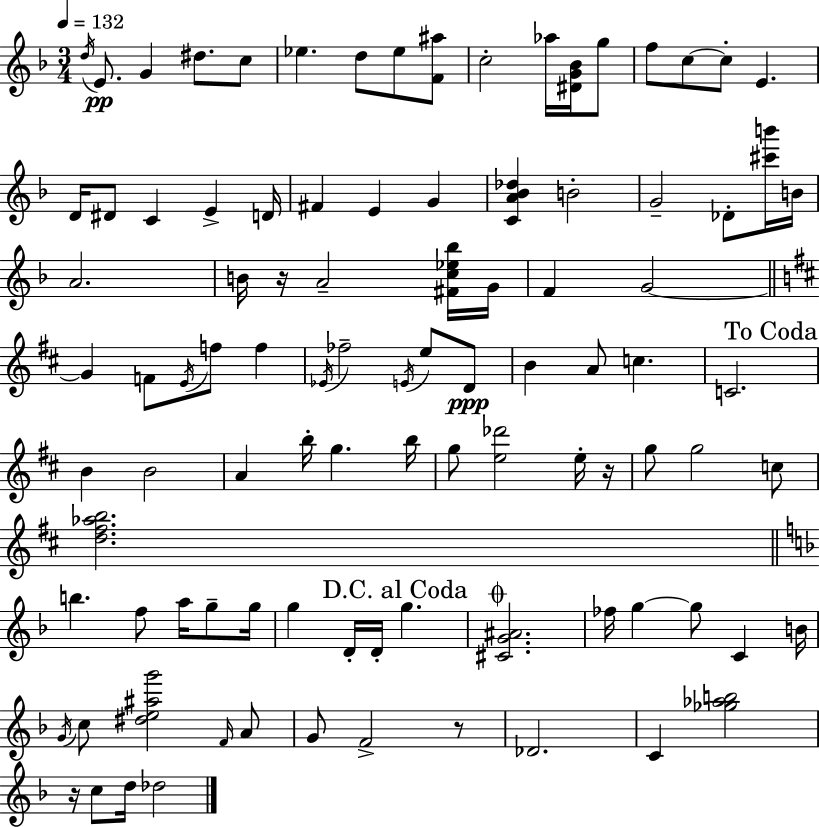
{D5/s} E4/e. G4/q D#5/e. C5/e Eb5/q. D5/e Eb5/e [F4,A#5]/e C5/h Ab5/s [D#4,G4,Bb4]/s G5/e F5/e C5/e C5/e E4/q. D4/s D#4/e C4/q E4/q D4/s F#4/q E4/q G4/q [C4,A4,Bb4,Db5]/q B4/h G4/h Db4/e [C#6,B6]/s B4/s A4/h. B4/s R/s A4/h [F#4,C5,Eb5,Bb5]/s G4/s F4/q G4/h G4/q F4/e {E4/s} F5/e F5/q {Eb4/s} Fb5/h {E4/s} E5/e D4/e B4/q A4/e C5/q. C4/h. B4/q B4/h A4/q B5/s G5/q. B5/s G5/e [E5,Db6]/h E5/s R/s G5/e G5/h C5/e [D5,F#5,Ab5,B5]/h. B5/q. F5/e A5/s G5/e G5/s G5/q D4/s D4/s G5/q. [C#4,G4,A#4]/h. Fb5/s G5/q G5/e C4/q B4/s {G4/s} C5/e [D#5,E5,A#5,G6]/h {F4/s} A4/e G4/e F4/h R/e Db4/h. C4/q [Gb5,Ab5,B5]/h R/s C5/e D5/s Db5/h